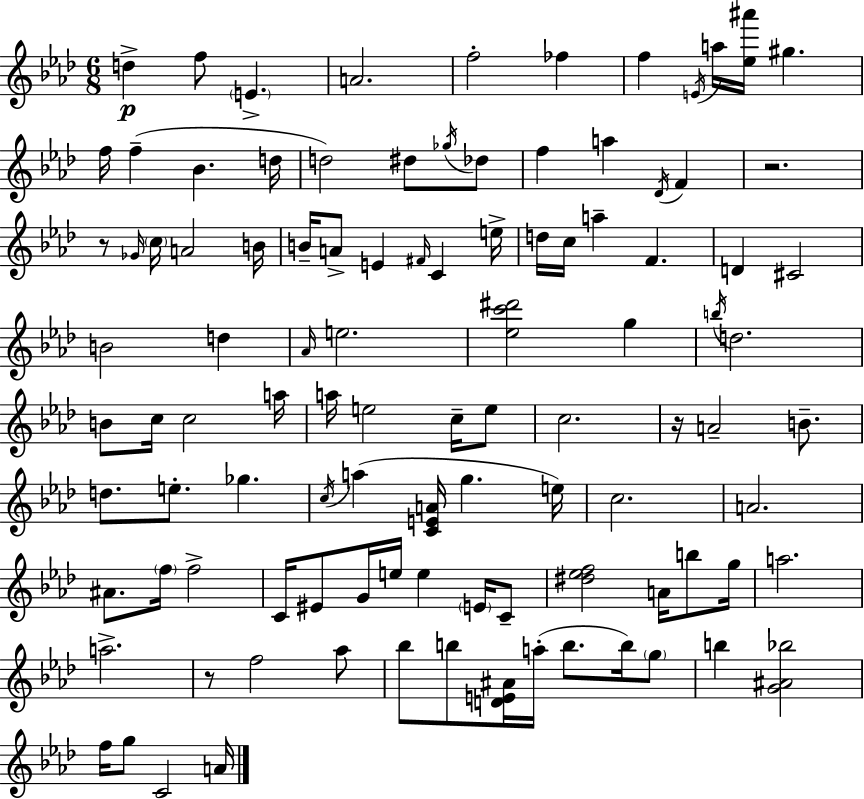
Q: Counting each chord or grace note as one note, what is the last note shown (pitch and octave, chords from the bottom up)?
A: A4